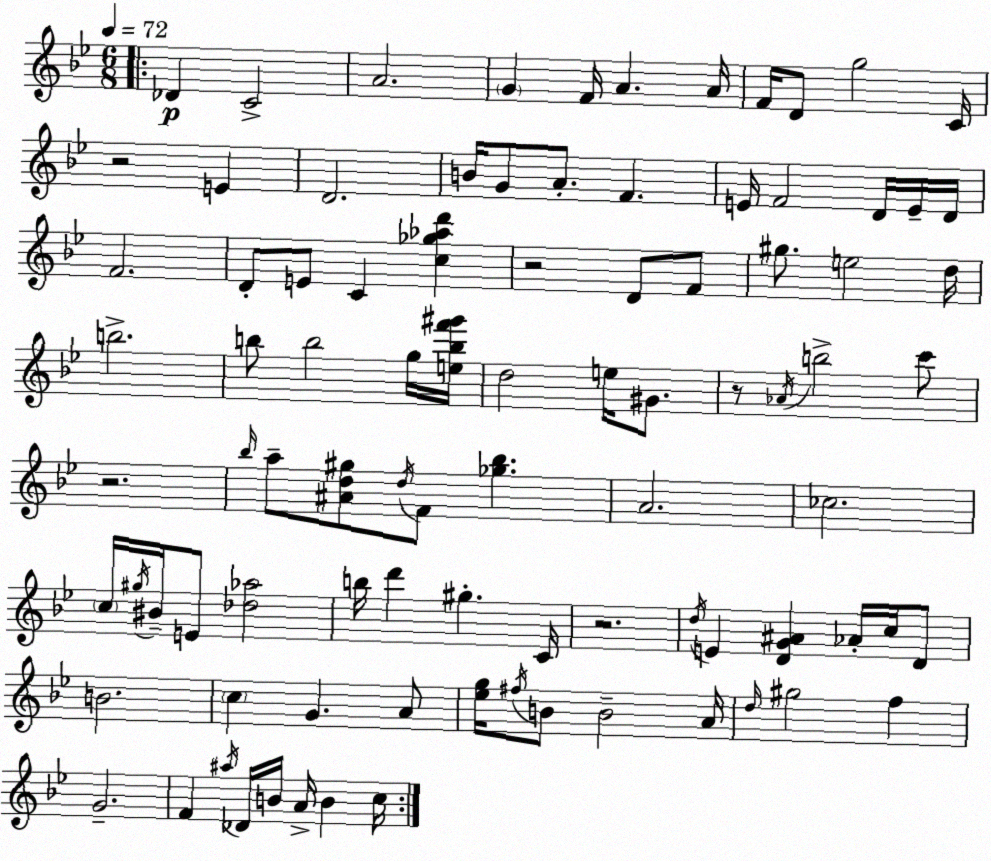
X:1
T:
M:6/8
L:1/8
Q:1/4=72
K:Gm
|: !p!_D2 !accent!C4 | A6 | G2 F/2 A3 A/2 | F/2 D g4 C/2 |
z4 =E2 | D6 | =B/2 G .A3/2 F3 | =E/2 F4 D/2 !tenuto!=E/2 D/2 |
F6 | .D =E C2 [c_g_ad']2 | z4 D F | ^g3/2 =e4 d/2 |
!accent!=b6 | =b =b4 g/2 [=e=bf'^g']/2 | d4 =e/2 ^G3/2 | z {/_A/2} !accent!=b4 c' |
z6 | {b/2} !tenuto!a [^Ad^g] {/d/2} F [_gb]3 | A6 | _c6 |
c/2 {/^g/2} !tenuto!^B/2 =E [_d_a]4 | =b/2 d'2 .^g3 C/2 | z6 | {/d/2} =E2 [DG^A]2 ._A/2 c/2 D |
=B6 | c2 G3 A | [eg]/2 {/^f/2} =B !tenuto!=B4 A/2 | {d/2} ^g4 f2 |
!tenuto!G6 | F2 {/^a/2} _D/2 =B/2 !accent!=A/2 =B2 c/2 :|